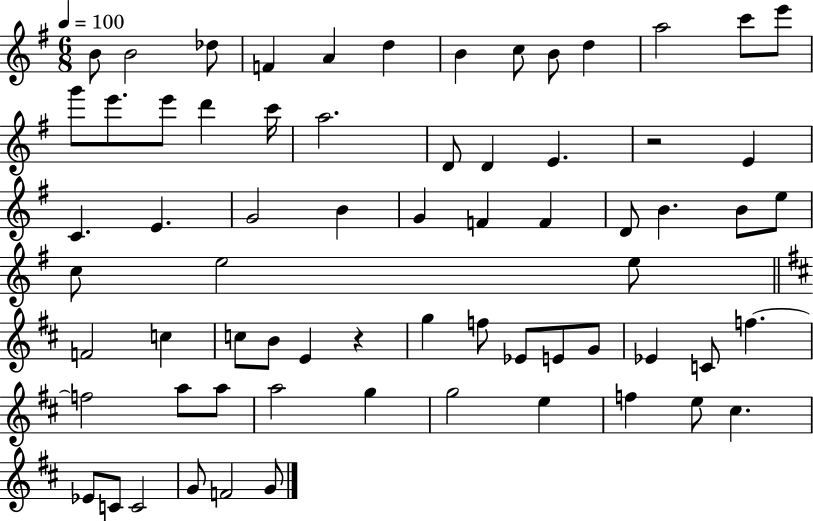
{
  \clef treble
  \numericTimeSignature
  \time 6/8
  \key g \major
  \tempo 4 = 100
  b'8 b'2 des''8 | f'4 a'4 d''4 | b'4 c''8 b'8 d''4 | a''2 c'''8 e'''8 | \break g'''8 e'''8. e'''8 d'''4 c'''16 | a''2. | d'8 d'4 e'4. | r2 e'4 | \break c'4. e'4. | g'2 b'4 | g'4 f'4 f'4 | d'8 b'4. b'8 e''8 | \break c''8 e''2 e''8 | \bar "||" \break \key d \major f'2 c''4 | c''8 b'8 e'4 r4 | g''4 f''8 ees'8 e'8 g'8 | ees'4 c'8 f''4.~ | \break f''2 a''8 a''8 | a''2 g''4 | g''2 e''4 | f''4 e''8 cis''4. | \break ees'8 c'8 c'2 | g'8 f'2 g'8 | \bar "|."
}